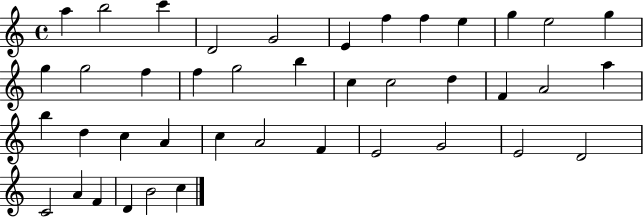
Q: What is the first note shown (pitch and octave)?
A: A5